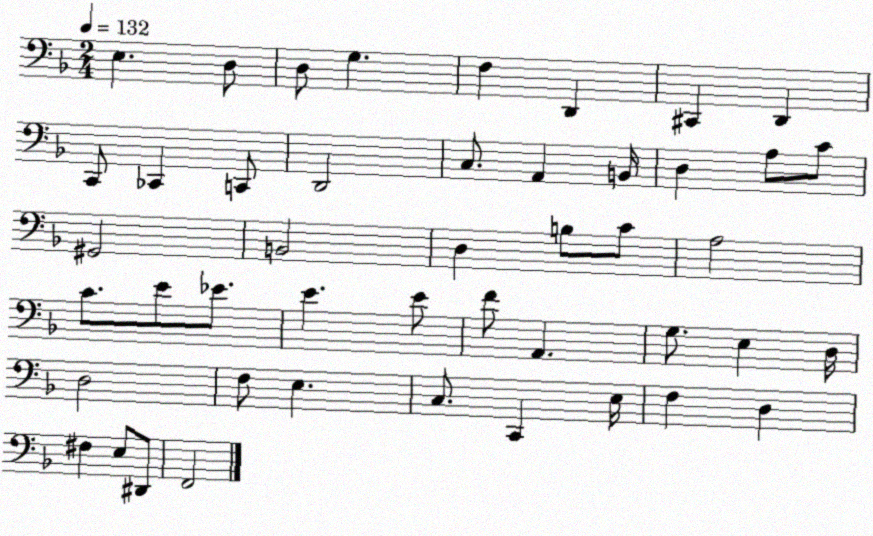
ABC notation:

X:1
T:
M:2/4
L:1/8
Q:1/4=132
K:F clef=bass
E,3 D, | D, G,3 | F,2 D,,2 | ^C,,2 D,,2 |
C,, _C,,2 =C,, | D,,4 | C,3/2 A,,2 =B,,/2 | D,2 A, C |
^G,,4 | =B,,4 | D,2 =B, C | A,4 |
C3/2 E _E3/2 | E3 E | F A,,3 | G,3/2 E,2 D,/2 |
D,4 | F, E,3 | C,3/2 C,,2 E,/2 | F,2 D,2 |
^F,2 E, ^D,, | F,,4 |]